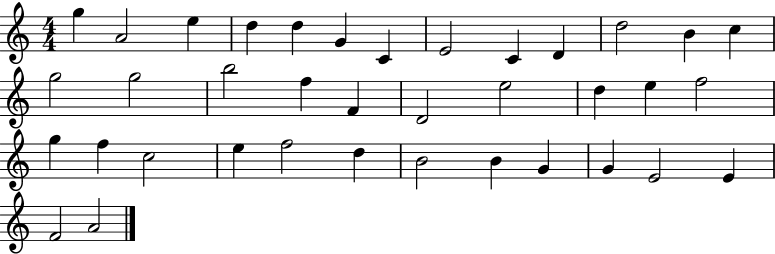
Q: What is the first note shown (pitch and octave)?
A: G5